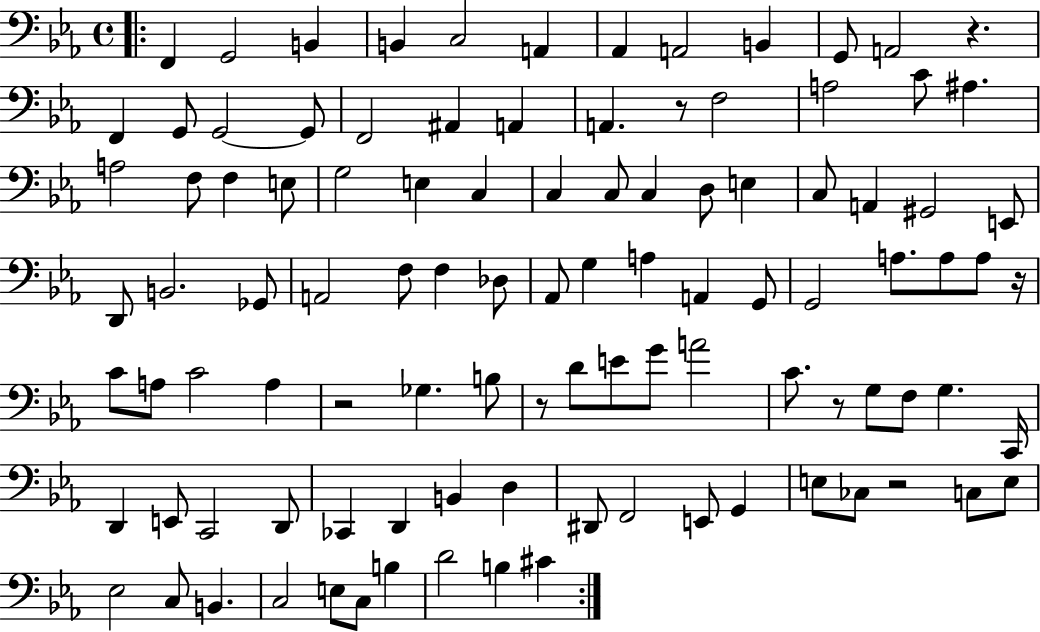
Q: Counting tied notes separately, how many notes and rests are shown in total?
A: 103